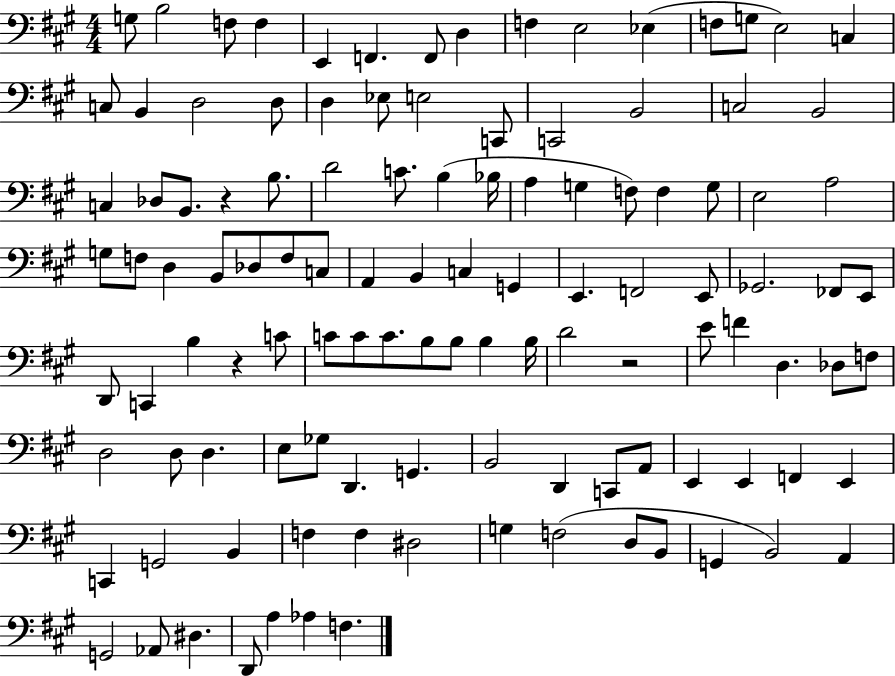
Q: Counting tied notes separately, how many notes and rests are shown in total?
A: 114